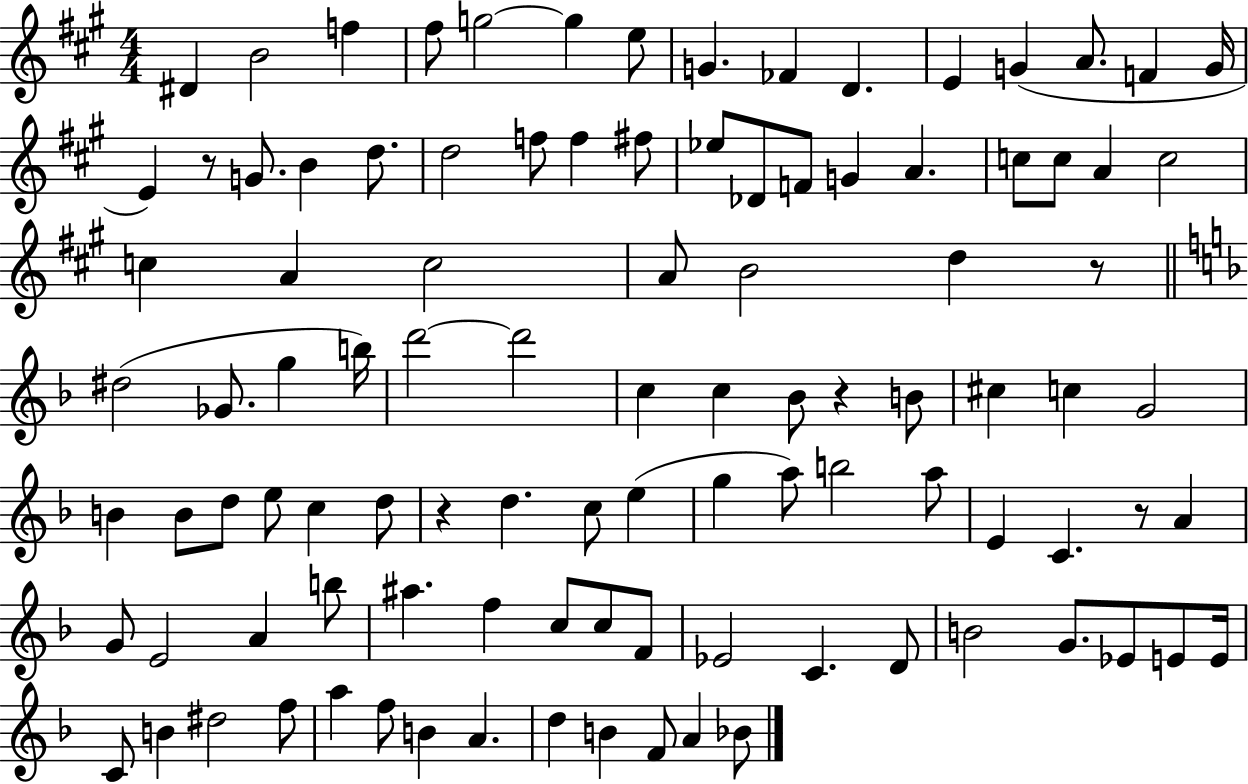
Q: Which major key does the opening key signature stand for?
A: A major